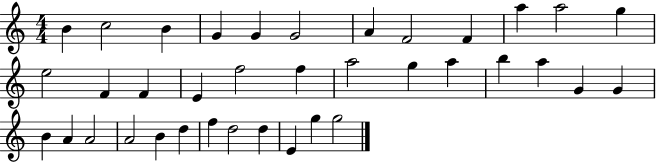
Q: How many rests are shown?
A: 0